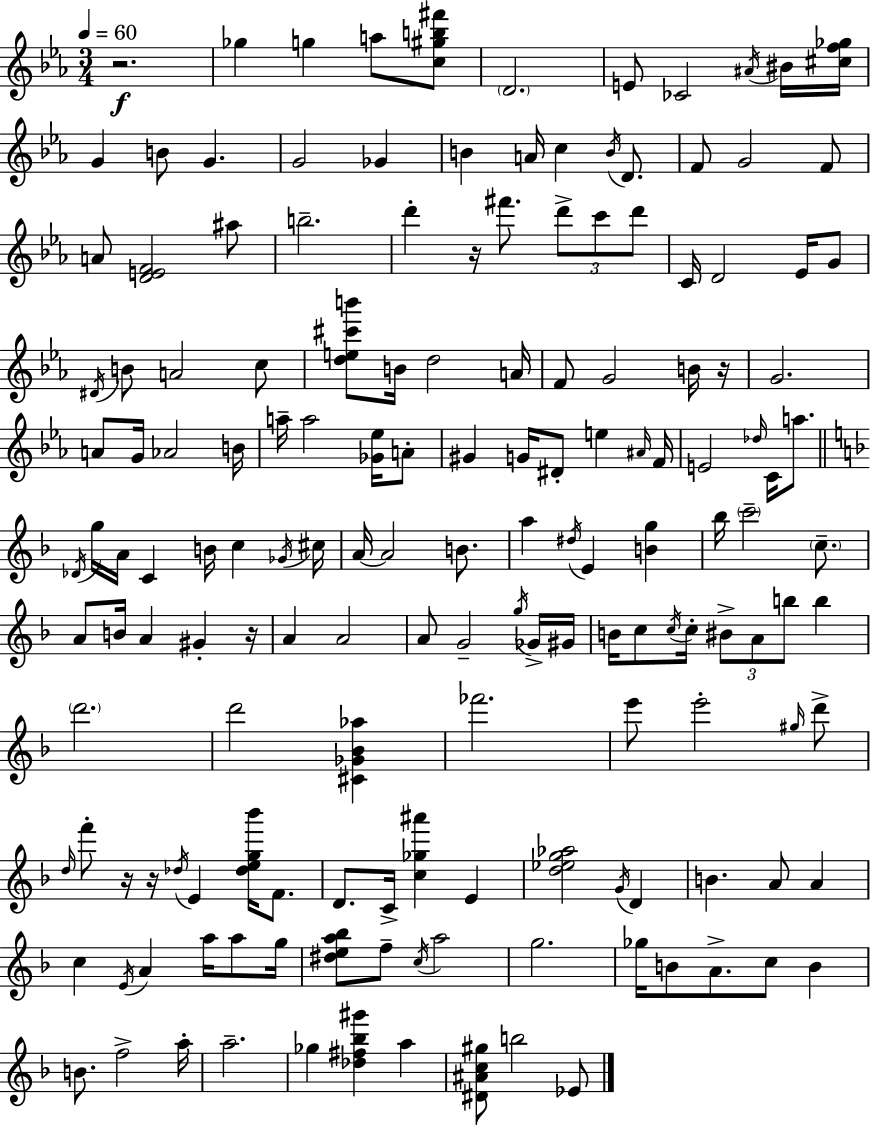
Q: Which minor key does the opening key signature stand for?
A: C minor